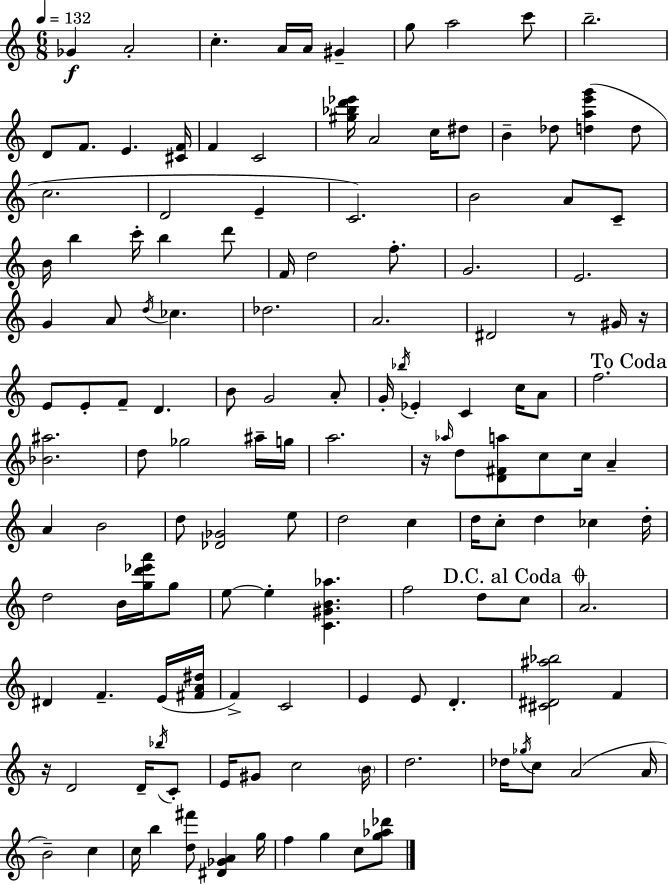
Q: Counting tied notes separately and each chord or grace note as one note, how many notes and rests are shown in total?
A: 138